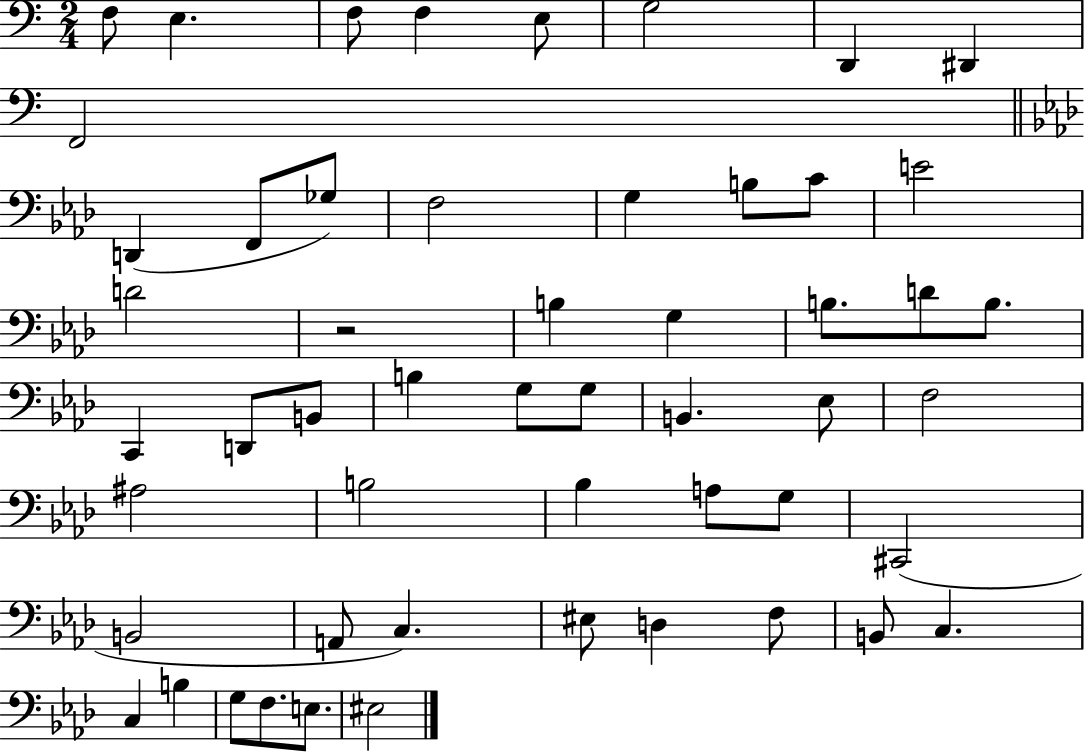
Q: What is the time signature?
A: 2/4